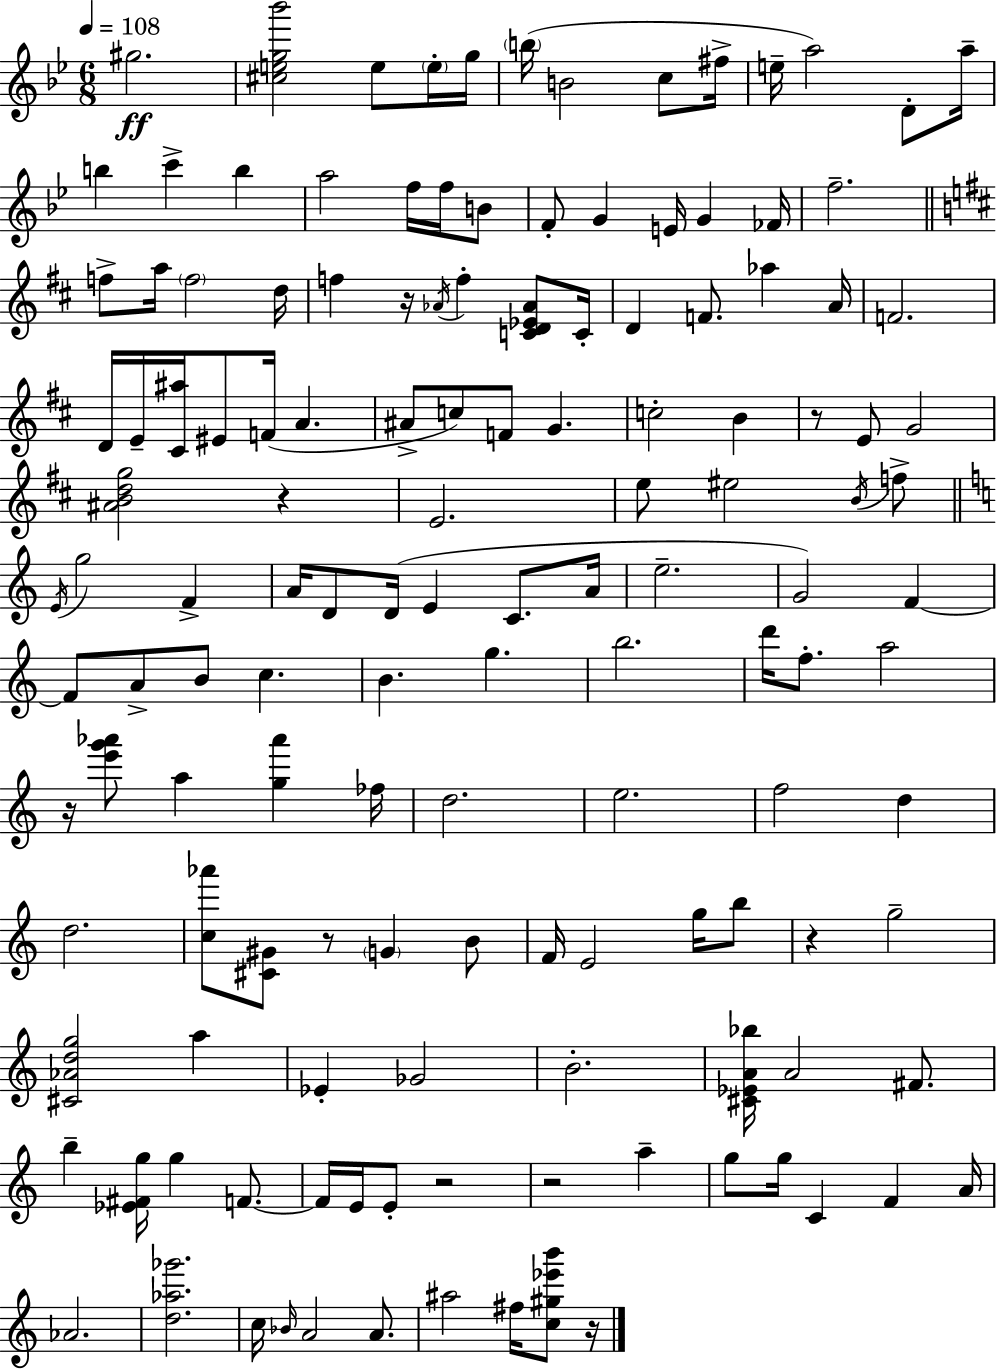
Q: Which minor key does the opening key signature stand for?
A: G minor